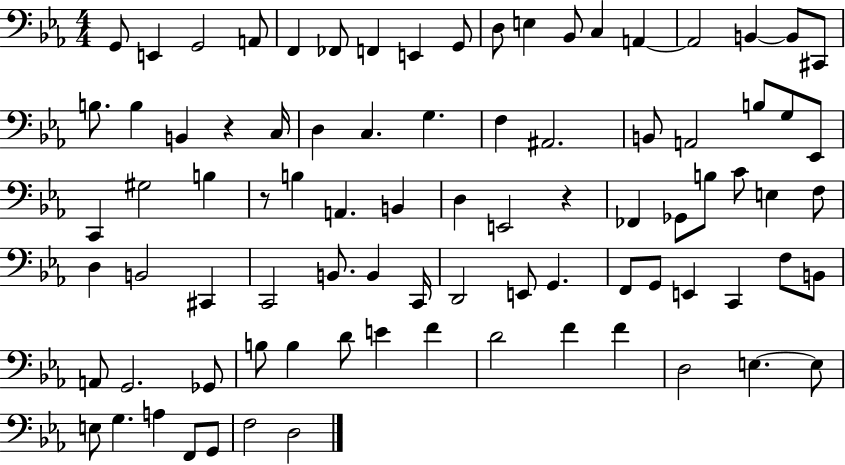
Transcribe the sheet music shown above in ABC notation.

X:1
T:
M:4/4
L:1/8
K:Eb clef=bass
G,, =E,,2 G,,4 =A,, | F,,2 _F,, =F,,2 =E,,2 G,, | D, =E,2 B,, C,2 =A,,2- | =A,,4 =B,,2- =B,, ^C,, |
=B,3/2 =B,2 =B,,2 z2 C,/2 | D,2 C,3 G,3 | F,2 ^A,,6 | =B,, =A,,4 =B, G, E,, |
C,,2 ^G,4 =B,2 | z =B,2 =A,,3 =B,,2 | D,2 =E,,4 z2 | _F,,2 _G,, =B, C =E,2 =F, |
D,2 =B,,4 ^C,,2 | C,,4 =B,,3/2 =B,,2 C,,/2 | D,,4 =E,, G,,3 | F,, G,, =E,,2 C,,2 F, =B,, |
=A,, G,,6 _G,, | =B, =B,2 D =E2 F2 | D4 F2 F2 | D,4 =E,3- =E, |
=E, G,3 =A,2 F,, G,, | F,4 D,4 |]